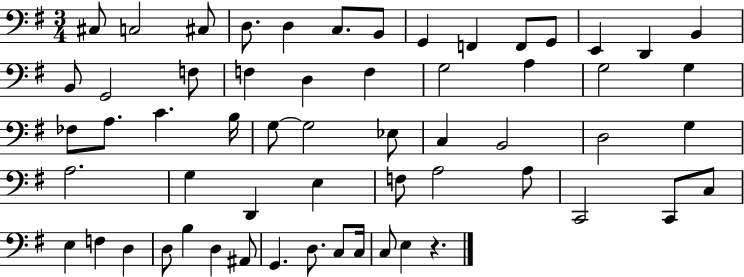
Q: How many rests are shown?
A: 1